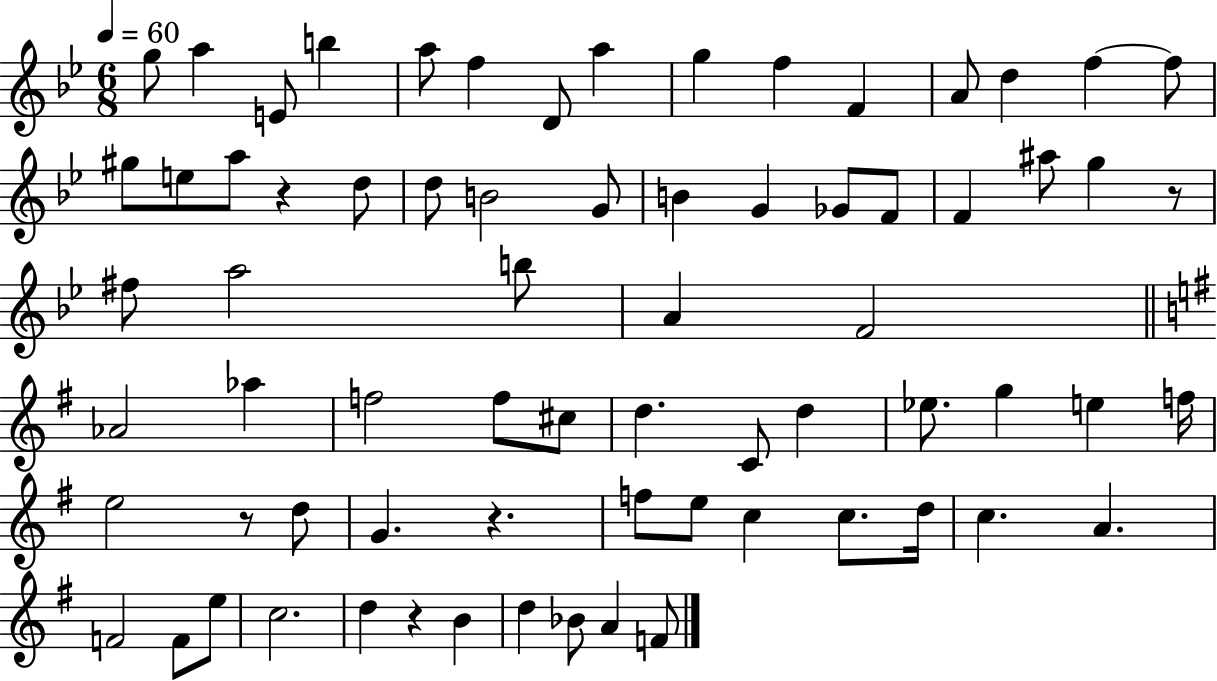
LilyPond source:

{
  \clef treble
  \numericTimeSignature
  \time 6/8
  \key bes \major
  \tempo 4 = 60
  g''8 a''4 e'8 b''4 | a''8 f''4 d'8 a''4 | g''4 f''4 f'4 | a'8 d''4 f''4~ f''8 | \break gis''8 e''8 a''8 r4 d''8 | d''8 b'2 g'8 | b'4 g'4 ges'8 f'8 | f'4 ais''8 g''4 r8 | \break fis''8 a''2 b''8 | a'4 f'2 | \bar "||" \break \key g \major aes'2 aes''4 | f''2 f''8 cis''8 | d''4. c'8 d''4 | ees''8. g''4 e''4 f''16 | \break e''2 r8 d''8 | g'4. r4. | f''8 e''8 c''4 c''8. d''16 | c''4. a'4. | \break f'2 f'8 e''8 | c''2. | d''4 r4 b'4 | d''4 bes'8 a'4 f'8 | \break \bar "|."
}